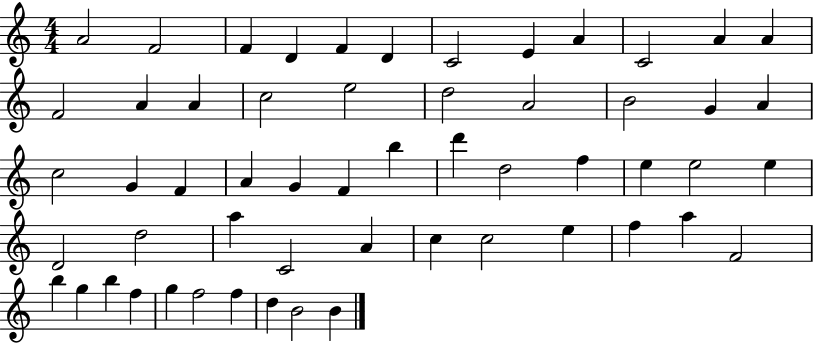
{
  \clef treble
  \numericTimeSignature
  \time 4/4
  \key c \major
  a'2 f'2 | f'4 d'4 f'4 d'4 | c'2 e'4 a'4 | c'2 a'4 a'4 | \break f'2 a'4 a'4 | c''2 e''2 | d''2 a'2 | b'2 g'4 a'4 | \break c''2 g'4 f'4 | a'4 g'4 f'4 b''4 | d'''4 d''2 f''4 | e''4 e''2 e''4 | \break d'2 d''2 | a''4 c'2 a'4 | c''4 c''2 e''4 | f''4 a''4 f'2 | \break b''4 g''4 b''4 f''4 | g''4 f''2 f''4 | d''4 b'2 b'4 | \bar "|."
}